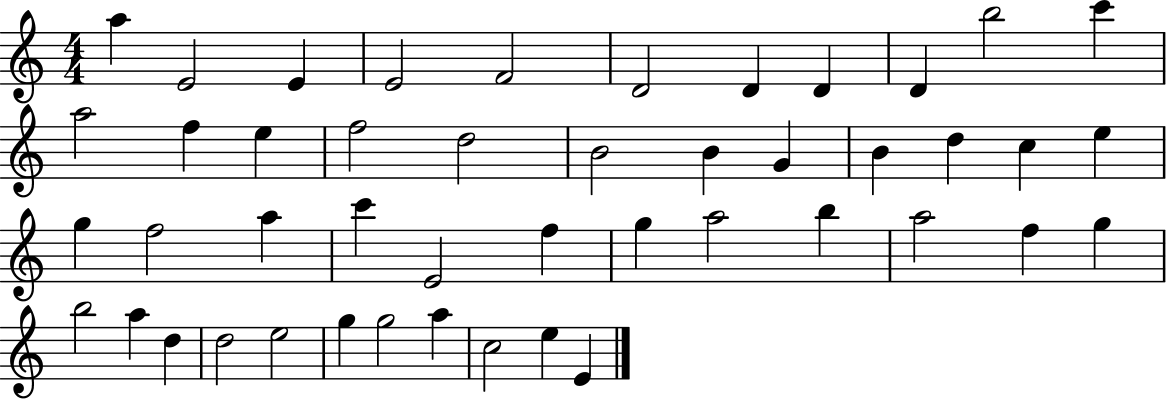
A5/q E4/h E4/q E4/h F4/h D4/h D4/q D4/q D4/q B5/h C6/q A5/h F5/q E5/q F5/h D5/h B4/h B4/q G4/q B4/q D5/q C5/q E5/q G5/q F5/h A5/q C6/q E4/h F5/q G5/q A5/h B5/q A5/h F5/q G5/q B5/h A5/q D5/q D5/h E5/h G5/q G5/h A5/q C5/h E5/q E4/q